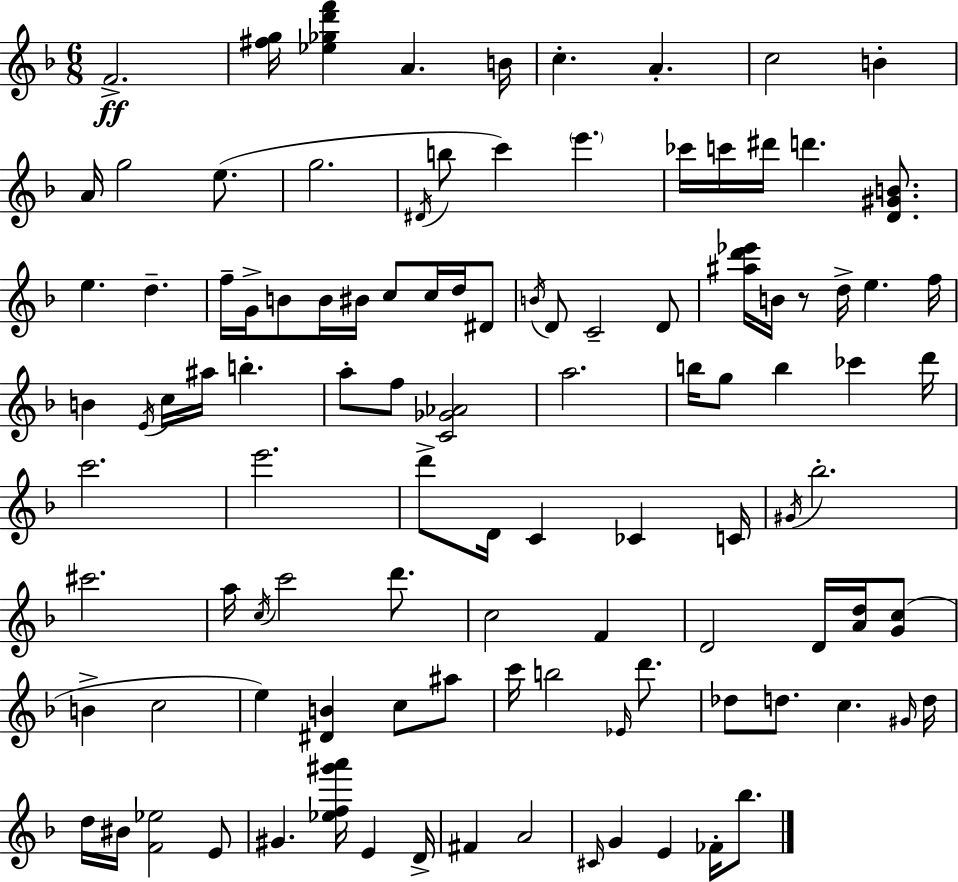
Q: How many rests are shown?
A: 1